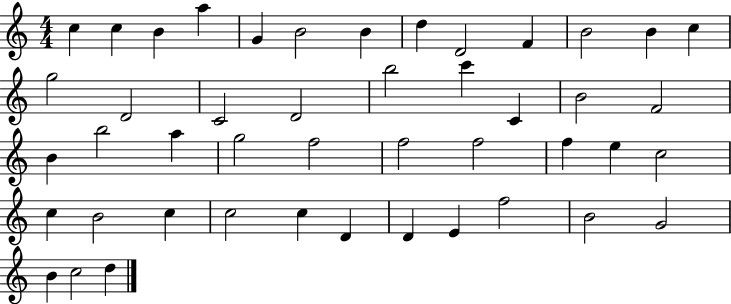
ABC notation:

X:1
T:
M:4/4
L:1/8
K:C
c2 c2 B2 a2 | G2 B4 B2 | d2 D4 F2 | B4 B2 c2 |
g4 D4 | C4 D4 | b4 c'2 C2 | B4 F4 |
B2 b4 a2 | g4 f4 | f4 f4 | f2 e2 c4 |
c2 B4 c2 | c4 c2 D2 | D2 E2 f4 | B4 G4 |
B2 c4 d2 |]